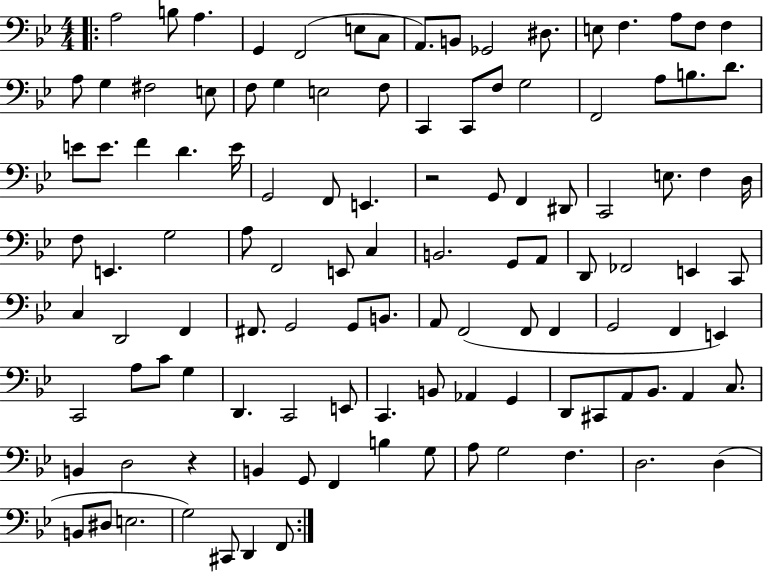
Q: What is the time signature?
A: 4/4